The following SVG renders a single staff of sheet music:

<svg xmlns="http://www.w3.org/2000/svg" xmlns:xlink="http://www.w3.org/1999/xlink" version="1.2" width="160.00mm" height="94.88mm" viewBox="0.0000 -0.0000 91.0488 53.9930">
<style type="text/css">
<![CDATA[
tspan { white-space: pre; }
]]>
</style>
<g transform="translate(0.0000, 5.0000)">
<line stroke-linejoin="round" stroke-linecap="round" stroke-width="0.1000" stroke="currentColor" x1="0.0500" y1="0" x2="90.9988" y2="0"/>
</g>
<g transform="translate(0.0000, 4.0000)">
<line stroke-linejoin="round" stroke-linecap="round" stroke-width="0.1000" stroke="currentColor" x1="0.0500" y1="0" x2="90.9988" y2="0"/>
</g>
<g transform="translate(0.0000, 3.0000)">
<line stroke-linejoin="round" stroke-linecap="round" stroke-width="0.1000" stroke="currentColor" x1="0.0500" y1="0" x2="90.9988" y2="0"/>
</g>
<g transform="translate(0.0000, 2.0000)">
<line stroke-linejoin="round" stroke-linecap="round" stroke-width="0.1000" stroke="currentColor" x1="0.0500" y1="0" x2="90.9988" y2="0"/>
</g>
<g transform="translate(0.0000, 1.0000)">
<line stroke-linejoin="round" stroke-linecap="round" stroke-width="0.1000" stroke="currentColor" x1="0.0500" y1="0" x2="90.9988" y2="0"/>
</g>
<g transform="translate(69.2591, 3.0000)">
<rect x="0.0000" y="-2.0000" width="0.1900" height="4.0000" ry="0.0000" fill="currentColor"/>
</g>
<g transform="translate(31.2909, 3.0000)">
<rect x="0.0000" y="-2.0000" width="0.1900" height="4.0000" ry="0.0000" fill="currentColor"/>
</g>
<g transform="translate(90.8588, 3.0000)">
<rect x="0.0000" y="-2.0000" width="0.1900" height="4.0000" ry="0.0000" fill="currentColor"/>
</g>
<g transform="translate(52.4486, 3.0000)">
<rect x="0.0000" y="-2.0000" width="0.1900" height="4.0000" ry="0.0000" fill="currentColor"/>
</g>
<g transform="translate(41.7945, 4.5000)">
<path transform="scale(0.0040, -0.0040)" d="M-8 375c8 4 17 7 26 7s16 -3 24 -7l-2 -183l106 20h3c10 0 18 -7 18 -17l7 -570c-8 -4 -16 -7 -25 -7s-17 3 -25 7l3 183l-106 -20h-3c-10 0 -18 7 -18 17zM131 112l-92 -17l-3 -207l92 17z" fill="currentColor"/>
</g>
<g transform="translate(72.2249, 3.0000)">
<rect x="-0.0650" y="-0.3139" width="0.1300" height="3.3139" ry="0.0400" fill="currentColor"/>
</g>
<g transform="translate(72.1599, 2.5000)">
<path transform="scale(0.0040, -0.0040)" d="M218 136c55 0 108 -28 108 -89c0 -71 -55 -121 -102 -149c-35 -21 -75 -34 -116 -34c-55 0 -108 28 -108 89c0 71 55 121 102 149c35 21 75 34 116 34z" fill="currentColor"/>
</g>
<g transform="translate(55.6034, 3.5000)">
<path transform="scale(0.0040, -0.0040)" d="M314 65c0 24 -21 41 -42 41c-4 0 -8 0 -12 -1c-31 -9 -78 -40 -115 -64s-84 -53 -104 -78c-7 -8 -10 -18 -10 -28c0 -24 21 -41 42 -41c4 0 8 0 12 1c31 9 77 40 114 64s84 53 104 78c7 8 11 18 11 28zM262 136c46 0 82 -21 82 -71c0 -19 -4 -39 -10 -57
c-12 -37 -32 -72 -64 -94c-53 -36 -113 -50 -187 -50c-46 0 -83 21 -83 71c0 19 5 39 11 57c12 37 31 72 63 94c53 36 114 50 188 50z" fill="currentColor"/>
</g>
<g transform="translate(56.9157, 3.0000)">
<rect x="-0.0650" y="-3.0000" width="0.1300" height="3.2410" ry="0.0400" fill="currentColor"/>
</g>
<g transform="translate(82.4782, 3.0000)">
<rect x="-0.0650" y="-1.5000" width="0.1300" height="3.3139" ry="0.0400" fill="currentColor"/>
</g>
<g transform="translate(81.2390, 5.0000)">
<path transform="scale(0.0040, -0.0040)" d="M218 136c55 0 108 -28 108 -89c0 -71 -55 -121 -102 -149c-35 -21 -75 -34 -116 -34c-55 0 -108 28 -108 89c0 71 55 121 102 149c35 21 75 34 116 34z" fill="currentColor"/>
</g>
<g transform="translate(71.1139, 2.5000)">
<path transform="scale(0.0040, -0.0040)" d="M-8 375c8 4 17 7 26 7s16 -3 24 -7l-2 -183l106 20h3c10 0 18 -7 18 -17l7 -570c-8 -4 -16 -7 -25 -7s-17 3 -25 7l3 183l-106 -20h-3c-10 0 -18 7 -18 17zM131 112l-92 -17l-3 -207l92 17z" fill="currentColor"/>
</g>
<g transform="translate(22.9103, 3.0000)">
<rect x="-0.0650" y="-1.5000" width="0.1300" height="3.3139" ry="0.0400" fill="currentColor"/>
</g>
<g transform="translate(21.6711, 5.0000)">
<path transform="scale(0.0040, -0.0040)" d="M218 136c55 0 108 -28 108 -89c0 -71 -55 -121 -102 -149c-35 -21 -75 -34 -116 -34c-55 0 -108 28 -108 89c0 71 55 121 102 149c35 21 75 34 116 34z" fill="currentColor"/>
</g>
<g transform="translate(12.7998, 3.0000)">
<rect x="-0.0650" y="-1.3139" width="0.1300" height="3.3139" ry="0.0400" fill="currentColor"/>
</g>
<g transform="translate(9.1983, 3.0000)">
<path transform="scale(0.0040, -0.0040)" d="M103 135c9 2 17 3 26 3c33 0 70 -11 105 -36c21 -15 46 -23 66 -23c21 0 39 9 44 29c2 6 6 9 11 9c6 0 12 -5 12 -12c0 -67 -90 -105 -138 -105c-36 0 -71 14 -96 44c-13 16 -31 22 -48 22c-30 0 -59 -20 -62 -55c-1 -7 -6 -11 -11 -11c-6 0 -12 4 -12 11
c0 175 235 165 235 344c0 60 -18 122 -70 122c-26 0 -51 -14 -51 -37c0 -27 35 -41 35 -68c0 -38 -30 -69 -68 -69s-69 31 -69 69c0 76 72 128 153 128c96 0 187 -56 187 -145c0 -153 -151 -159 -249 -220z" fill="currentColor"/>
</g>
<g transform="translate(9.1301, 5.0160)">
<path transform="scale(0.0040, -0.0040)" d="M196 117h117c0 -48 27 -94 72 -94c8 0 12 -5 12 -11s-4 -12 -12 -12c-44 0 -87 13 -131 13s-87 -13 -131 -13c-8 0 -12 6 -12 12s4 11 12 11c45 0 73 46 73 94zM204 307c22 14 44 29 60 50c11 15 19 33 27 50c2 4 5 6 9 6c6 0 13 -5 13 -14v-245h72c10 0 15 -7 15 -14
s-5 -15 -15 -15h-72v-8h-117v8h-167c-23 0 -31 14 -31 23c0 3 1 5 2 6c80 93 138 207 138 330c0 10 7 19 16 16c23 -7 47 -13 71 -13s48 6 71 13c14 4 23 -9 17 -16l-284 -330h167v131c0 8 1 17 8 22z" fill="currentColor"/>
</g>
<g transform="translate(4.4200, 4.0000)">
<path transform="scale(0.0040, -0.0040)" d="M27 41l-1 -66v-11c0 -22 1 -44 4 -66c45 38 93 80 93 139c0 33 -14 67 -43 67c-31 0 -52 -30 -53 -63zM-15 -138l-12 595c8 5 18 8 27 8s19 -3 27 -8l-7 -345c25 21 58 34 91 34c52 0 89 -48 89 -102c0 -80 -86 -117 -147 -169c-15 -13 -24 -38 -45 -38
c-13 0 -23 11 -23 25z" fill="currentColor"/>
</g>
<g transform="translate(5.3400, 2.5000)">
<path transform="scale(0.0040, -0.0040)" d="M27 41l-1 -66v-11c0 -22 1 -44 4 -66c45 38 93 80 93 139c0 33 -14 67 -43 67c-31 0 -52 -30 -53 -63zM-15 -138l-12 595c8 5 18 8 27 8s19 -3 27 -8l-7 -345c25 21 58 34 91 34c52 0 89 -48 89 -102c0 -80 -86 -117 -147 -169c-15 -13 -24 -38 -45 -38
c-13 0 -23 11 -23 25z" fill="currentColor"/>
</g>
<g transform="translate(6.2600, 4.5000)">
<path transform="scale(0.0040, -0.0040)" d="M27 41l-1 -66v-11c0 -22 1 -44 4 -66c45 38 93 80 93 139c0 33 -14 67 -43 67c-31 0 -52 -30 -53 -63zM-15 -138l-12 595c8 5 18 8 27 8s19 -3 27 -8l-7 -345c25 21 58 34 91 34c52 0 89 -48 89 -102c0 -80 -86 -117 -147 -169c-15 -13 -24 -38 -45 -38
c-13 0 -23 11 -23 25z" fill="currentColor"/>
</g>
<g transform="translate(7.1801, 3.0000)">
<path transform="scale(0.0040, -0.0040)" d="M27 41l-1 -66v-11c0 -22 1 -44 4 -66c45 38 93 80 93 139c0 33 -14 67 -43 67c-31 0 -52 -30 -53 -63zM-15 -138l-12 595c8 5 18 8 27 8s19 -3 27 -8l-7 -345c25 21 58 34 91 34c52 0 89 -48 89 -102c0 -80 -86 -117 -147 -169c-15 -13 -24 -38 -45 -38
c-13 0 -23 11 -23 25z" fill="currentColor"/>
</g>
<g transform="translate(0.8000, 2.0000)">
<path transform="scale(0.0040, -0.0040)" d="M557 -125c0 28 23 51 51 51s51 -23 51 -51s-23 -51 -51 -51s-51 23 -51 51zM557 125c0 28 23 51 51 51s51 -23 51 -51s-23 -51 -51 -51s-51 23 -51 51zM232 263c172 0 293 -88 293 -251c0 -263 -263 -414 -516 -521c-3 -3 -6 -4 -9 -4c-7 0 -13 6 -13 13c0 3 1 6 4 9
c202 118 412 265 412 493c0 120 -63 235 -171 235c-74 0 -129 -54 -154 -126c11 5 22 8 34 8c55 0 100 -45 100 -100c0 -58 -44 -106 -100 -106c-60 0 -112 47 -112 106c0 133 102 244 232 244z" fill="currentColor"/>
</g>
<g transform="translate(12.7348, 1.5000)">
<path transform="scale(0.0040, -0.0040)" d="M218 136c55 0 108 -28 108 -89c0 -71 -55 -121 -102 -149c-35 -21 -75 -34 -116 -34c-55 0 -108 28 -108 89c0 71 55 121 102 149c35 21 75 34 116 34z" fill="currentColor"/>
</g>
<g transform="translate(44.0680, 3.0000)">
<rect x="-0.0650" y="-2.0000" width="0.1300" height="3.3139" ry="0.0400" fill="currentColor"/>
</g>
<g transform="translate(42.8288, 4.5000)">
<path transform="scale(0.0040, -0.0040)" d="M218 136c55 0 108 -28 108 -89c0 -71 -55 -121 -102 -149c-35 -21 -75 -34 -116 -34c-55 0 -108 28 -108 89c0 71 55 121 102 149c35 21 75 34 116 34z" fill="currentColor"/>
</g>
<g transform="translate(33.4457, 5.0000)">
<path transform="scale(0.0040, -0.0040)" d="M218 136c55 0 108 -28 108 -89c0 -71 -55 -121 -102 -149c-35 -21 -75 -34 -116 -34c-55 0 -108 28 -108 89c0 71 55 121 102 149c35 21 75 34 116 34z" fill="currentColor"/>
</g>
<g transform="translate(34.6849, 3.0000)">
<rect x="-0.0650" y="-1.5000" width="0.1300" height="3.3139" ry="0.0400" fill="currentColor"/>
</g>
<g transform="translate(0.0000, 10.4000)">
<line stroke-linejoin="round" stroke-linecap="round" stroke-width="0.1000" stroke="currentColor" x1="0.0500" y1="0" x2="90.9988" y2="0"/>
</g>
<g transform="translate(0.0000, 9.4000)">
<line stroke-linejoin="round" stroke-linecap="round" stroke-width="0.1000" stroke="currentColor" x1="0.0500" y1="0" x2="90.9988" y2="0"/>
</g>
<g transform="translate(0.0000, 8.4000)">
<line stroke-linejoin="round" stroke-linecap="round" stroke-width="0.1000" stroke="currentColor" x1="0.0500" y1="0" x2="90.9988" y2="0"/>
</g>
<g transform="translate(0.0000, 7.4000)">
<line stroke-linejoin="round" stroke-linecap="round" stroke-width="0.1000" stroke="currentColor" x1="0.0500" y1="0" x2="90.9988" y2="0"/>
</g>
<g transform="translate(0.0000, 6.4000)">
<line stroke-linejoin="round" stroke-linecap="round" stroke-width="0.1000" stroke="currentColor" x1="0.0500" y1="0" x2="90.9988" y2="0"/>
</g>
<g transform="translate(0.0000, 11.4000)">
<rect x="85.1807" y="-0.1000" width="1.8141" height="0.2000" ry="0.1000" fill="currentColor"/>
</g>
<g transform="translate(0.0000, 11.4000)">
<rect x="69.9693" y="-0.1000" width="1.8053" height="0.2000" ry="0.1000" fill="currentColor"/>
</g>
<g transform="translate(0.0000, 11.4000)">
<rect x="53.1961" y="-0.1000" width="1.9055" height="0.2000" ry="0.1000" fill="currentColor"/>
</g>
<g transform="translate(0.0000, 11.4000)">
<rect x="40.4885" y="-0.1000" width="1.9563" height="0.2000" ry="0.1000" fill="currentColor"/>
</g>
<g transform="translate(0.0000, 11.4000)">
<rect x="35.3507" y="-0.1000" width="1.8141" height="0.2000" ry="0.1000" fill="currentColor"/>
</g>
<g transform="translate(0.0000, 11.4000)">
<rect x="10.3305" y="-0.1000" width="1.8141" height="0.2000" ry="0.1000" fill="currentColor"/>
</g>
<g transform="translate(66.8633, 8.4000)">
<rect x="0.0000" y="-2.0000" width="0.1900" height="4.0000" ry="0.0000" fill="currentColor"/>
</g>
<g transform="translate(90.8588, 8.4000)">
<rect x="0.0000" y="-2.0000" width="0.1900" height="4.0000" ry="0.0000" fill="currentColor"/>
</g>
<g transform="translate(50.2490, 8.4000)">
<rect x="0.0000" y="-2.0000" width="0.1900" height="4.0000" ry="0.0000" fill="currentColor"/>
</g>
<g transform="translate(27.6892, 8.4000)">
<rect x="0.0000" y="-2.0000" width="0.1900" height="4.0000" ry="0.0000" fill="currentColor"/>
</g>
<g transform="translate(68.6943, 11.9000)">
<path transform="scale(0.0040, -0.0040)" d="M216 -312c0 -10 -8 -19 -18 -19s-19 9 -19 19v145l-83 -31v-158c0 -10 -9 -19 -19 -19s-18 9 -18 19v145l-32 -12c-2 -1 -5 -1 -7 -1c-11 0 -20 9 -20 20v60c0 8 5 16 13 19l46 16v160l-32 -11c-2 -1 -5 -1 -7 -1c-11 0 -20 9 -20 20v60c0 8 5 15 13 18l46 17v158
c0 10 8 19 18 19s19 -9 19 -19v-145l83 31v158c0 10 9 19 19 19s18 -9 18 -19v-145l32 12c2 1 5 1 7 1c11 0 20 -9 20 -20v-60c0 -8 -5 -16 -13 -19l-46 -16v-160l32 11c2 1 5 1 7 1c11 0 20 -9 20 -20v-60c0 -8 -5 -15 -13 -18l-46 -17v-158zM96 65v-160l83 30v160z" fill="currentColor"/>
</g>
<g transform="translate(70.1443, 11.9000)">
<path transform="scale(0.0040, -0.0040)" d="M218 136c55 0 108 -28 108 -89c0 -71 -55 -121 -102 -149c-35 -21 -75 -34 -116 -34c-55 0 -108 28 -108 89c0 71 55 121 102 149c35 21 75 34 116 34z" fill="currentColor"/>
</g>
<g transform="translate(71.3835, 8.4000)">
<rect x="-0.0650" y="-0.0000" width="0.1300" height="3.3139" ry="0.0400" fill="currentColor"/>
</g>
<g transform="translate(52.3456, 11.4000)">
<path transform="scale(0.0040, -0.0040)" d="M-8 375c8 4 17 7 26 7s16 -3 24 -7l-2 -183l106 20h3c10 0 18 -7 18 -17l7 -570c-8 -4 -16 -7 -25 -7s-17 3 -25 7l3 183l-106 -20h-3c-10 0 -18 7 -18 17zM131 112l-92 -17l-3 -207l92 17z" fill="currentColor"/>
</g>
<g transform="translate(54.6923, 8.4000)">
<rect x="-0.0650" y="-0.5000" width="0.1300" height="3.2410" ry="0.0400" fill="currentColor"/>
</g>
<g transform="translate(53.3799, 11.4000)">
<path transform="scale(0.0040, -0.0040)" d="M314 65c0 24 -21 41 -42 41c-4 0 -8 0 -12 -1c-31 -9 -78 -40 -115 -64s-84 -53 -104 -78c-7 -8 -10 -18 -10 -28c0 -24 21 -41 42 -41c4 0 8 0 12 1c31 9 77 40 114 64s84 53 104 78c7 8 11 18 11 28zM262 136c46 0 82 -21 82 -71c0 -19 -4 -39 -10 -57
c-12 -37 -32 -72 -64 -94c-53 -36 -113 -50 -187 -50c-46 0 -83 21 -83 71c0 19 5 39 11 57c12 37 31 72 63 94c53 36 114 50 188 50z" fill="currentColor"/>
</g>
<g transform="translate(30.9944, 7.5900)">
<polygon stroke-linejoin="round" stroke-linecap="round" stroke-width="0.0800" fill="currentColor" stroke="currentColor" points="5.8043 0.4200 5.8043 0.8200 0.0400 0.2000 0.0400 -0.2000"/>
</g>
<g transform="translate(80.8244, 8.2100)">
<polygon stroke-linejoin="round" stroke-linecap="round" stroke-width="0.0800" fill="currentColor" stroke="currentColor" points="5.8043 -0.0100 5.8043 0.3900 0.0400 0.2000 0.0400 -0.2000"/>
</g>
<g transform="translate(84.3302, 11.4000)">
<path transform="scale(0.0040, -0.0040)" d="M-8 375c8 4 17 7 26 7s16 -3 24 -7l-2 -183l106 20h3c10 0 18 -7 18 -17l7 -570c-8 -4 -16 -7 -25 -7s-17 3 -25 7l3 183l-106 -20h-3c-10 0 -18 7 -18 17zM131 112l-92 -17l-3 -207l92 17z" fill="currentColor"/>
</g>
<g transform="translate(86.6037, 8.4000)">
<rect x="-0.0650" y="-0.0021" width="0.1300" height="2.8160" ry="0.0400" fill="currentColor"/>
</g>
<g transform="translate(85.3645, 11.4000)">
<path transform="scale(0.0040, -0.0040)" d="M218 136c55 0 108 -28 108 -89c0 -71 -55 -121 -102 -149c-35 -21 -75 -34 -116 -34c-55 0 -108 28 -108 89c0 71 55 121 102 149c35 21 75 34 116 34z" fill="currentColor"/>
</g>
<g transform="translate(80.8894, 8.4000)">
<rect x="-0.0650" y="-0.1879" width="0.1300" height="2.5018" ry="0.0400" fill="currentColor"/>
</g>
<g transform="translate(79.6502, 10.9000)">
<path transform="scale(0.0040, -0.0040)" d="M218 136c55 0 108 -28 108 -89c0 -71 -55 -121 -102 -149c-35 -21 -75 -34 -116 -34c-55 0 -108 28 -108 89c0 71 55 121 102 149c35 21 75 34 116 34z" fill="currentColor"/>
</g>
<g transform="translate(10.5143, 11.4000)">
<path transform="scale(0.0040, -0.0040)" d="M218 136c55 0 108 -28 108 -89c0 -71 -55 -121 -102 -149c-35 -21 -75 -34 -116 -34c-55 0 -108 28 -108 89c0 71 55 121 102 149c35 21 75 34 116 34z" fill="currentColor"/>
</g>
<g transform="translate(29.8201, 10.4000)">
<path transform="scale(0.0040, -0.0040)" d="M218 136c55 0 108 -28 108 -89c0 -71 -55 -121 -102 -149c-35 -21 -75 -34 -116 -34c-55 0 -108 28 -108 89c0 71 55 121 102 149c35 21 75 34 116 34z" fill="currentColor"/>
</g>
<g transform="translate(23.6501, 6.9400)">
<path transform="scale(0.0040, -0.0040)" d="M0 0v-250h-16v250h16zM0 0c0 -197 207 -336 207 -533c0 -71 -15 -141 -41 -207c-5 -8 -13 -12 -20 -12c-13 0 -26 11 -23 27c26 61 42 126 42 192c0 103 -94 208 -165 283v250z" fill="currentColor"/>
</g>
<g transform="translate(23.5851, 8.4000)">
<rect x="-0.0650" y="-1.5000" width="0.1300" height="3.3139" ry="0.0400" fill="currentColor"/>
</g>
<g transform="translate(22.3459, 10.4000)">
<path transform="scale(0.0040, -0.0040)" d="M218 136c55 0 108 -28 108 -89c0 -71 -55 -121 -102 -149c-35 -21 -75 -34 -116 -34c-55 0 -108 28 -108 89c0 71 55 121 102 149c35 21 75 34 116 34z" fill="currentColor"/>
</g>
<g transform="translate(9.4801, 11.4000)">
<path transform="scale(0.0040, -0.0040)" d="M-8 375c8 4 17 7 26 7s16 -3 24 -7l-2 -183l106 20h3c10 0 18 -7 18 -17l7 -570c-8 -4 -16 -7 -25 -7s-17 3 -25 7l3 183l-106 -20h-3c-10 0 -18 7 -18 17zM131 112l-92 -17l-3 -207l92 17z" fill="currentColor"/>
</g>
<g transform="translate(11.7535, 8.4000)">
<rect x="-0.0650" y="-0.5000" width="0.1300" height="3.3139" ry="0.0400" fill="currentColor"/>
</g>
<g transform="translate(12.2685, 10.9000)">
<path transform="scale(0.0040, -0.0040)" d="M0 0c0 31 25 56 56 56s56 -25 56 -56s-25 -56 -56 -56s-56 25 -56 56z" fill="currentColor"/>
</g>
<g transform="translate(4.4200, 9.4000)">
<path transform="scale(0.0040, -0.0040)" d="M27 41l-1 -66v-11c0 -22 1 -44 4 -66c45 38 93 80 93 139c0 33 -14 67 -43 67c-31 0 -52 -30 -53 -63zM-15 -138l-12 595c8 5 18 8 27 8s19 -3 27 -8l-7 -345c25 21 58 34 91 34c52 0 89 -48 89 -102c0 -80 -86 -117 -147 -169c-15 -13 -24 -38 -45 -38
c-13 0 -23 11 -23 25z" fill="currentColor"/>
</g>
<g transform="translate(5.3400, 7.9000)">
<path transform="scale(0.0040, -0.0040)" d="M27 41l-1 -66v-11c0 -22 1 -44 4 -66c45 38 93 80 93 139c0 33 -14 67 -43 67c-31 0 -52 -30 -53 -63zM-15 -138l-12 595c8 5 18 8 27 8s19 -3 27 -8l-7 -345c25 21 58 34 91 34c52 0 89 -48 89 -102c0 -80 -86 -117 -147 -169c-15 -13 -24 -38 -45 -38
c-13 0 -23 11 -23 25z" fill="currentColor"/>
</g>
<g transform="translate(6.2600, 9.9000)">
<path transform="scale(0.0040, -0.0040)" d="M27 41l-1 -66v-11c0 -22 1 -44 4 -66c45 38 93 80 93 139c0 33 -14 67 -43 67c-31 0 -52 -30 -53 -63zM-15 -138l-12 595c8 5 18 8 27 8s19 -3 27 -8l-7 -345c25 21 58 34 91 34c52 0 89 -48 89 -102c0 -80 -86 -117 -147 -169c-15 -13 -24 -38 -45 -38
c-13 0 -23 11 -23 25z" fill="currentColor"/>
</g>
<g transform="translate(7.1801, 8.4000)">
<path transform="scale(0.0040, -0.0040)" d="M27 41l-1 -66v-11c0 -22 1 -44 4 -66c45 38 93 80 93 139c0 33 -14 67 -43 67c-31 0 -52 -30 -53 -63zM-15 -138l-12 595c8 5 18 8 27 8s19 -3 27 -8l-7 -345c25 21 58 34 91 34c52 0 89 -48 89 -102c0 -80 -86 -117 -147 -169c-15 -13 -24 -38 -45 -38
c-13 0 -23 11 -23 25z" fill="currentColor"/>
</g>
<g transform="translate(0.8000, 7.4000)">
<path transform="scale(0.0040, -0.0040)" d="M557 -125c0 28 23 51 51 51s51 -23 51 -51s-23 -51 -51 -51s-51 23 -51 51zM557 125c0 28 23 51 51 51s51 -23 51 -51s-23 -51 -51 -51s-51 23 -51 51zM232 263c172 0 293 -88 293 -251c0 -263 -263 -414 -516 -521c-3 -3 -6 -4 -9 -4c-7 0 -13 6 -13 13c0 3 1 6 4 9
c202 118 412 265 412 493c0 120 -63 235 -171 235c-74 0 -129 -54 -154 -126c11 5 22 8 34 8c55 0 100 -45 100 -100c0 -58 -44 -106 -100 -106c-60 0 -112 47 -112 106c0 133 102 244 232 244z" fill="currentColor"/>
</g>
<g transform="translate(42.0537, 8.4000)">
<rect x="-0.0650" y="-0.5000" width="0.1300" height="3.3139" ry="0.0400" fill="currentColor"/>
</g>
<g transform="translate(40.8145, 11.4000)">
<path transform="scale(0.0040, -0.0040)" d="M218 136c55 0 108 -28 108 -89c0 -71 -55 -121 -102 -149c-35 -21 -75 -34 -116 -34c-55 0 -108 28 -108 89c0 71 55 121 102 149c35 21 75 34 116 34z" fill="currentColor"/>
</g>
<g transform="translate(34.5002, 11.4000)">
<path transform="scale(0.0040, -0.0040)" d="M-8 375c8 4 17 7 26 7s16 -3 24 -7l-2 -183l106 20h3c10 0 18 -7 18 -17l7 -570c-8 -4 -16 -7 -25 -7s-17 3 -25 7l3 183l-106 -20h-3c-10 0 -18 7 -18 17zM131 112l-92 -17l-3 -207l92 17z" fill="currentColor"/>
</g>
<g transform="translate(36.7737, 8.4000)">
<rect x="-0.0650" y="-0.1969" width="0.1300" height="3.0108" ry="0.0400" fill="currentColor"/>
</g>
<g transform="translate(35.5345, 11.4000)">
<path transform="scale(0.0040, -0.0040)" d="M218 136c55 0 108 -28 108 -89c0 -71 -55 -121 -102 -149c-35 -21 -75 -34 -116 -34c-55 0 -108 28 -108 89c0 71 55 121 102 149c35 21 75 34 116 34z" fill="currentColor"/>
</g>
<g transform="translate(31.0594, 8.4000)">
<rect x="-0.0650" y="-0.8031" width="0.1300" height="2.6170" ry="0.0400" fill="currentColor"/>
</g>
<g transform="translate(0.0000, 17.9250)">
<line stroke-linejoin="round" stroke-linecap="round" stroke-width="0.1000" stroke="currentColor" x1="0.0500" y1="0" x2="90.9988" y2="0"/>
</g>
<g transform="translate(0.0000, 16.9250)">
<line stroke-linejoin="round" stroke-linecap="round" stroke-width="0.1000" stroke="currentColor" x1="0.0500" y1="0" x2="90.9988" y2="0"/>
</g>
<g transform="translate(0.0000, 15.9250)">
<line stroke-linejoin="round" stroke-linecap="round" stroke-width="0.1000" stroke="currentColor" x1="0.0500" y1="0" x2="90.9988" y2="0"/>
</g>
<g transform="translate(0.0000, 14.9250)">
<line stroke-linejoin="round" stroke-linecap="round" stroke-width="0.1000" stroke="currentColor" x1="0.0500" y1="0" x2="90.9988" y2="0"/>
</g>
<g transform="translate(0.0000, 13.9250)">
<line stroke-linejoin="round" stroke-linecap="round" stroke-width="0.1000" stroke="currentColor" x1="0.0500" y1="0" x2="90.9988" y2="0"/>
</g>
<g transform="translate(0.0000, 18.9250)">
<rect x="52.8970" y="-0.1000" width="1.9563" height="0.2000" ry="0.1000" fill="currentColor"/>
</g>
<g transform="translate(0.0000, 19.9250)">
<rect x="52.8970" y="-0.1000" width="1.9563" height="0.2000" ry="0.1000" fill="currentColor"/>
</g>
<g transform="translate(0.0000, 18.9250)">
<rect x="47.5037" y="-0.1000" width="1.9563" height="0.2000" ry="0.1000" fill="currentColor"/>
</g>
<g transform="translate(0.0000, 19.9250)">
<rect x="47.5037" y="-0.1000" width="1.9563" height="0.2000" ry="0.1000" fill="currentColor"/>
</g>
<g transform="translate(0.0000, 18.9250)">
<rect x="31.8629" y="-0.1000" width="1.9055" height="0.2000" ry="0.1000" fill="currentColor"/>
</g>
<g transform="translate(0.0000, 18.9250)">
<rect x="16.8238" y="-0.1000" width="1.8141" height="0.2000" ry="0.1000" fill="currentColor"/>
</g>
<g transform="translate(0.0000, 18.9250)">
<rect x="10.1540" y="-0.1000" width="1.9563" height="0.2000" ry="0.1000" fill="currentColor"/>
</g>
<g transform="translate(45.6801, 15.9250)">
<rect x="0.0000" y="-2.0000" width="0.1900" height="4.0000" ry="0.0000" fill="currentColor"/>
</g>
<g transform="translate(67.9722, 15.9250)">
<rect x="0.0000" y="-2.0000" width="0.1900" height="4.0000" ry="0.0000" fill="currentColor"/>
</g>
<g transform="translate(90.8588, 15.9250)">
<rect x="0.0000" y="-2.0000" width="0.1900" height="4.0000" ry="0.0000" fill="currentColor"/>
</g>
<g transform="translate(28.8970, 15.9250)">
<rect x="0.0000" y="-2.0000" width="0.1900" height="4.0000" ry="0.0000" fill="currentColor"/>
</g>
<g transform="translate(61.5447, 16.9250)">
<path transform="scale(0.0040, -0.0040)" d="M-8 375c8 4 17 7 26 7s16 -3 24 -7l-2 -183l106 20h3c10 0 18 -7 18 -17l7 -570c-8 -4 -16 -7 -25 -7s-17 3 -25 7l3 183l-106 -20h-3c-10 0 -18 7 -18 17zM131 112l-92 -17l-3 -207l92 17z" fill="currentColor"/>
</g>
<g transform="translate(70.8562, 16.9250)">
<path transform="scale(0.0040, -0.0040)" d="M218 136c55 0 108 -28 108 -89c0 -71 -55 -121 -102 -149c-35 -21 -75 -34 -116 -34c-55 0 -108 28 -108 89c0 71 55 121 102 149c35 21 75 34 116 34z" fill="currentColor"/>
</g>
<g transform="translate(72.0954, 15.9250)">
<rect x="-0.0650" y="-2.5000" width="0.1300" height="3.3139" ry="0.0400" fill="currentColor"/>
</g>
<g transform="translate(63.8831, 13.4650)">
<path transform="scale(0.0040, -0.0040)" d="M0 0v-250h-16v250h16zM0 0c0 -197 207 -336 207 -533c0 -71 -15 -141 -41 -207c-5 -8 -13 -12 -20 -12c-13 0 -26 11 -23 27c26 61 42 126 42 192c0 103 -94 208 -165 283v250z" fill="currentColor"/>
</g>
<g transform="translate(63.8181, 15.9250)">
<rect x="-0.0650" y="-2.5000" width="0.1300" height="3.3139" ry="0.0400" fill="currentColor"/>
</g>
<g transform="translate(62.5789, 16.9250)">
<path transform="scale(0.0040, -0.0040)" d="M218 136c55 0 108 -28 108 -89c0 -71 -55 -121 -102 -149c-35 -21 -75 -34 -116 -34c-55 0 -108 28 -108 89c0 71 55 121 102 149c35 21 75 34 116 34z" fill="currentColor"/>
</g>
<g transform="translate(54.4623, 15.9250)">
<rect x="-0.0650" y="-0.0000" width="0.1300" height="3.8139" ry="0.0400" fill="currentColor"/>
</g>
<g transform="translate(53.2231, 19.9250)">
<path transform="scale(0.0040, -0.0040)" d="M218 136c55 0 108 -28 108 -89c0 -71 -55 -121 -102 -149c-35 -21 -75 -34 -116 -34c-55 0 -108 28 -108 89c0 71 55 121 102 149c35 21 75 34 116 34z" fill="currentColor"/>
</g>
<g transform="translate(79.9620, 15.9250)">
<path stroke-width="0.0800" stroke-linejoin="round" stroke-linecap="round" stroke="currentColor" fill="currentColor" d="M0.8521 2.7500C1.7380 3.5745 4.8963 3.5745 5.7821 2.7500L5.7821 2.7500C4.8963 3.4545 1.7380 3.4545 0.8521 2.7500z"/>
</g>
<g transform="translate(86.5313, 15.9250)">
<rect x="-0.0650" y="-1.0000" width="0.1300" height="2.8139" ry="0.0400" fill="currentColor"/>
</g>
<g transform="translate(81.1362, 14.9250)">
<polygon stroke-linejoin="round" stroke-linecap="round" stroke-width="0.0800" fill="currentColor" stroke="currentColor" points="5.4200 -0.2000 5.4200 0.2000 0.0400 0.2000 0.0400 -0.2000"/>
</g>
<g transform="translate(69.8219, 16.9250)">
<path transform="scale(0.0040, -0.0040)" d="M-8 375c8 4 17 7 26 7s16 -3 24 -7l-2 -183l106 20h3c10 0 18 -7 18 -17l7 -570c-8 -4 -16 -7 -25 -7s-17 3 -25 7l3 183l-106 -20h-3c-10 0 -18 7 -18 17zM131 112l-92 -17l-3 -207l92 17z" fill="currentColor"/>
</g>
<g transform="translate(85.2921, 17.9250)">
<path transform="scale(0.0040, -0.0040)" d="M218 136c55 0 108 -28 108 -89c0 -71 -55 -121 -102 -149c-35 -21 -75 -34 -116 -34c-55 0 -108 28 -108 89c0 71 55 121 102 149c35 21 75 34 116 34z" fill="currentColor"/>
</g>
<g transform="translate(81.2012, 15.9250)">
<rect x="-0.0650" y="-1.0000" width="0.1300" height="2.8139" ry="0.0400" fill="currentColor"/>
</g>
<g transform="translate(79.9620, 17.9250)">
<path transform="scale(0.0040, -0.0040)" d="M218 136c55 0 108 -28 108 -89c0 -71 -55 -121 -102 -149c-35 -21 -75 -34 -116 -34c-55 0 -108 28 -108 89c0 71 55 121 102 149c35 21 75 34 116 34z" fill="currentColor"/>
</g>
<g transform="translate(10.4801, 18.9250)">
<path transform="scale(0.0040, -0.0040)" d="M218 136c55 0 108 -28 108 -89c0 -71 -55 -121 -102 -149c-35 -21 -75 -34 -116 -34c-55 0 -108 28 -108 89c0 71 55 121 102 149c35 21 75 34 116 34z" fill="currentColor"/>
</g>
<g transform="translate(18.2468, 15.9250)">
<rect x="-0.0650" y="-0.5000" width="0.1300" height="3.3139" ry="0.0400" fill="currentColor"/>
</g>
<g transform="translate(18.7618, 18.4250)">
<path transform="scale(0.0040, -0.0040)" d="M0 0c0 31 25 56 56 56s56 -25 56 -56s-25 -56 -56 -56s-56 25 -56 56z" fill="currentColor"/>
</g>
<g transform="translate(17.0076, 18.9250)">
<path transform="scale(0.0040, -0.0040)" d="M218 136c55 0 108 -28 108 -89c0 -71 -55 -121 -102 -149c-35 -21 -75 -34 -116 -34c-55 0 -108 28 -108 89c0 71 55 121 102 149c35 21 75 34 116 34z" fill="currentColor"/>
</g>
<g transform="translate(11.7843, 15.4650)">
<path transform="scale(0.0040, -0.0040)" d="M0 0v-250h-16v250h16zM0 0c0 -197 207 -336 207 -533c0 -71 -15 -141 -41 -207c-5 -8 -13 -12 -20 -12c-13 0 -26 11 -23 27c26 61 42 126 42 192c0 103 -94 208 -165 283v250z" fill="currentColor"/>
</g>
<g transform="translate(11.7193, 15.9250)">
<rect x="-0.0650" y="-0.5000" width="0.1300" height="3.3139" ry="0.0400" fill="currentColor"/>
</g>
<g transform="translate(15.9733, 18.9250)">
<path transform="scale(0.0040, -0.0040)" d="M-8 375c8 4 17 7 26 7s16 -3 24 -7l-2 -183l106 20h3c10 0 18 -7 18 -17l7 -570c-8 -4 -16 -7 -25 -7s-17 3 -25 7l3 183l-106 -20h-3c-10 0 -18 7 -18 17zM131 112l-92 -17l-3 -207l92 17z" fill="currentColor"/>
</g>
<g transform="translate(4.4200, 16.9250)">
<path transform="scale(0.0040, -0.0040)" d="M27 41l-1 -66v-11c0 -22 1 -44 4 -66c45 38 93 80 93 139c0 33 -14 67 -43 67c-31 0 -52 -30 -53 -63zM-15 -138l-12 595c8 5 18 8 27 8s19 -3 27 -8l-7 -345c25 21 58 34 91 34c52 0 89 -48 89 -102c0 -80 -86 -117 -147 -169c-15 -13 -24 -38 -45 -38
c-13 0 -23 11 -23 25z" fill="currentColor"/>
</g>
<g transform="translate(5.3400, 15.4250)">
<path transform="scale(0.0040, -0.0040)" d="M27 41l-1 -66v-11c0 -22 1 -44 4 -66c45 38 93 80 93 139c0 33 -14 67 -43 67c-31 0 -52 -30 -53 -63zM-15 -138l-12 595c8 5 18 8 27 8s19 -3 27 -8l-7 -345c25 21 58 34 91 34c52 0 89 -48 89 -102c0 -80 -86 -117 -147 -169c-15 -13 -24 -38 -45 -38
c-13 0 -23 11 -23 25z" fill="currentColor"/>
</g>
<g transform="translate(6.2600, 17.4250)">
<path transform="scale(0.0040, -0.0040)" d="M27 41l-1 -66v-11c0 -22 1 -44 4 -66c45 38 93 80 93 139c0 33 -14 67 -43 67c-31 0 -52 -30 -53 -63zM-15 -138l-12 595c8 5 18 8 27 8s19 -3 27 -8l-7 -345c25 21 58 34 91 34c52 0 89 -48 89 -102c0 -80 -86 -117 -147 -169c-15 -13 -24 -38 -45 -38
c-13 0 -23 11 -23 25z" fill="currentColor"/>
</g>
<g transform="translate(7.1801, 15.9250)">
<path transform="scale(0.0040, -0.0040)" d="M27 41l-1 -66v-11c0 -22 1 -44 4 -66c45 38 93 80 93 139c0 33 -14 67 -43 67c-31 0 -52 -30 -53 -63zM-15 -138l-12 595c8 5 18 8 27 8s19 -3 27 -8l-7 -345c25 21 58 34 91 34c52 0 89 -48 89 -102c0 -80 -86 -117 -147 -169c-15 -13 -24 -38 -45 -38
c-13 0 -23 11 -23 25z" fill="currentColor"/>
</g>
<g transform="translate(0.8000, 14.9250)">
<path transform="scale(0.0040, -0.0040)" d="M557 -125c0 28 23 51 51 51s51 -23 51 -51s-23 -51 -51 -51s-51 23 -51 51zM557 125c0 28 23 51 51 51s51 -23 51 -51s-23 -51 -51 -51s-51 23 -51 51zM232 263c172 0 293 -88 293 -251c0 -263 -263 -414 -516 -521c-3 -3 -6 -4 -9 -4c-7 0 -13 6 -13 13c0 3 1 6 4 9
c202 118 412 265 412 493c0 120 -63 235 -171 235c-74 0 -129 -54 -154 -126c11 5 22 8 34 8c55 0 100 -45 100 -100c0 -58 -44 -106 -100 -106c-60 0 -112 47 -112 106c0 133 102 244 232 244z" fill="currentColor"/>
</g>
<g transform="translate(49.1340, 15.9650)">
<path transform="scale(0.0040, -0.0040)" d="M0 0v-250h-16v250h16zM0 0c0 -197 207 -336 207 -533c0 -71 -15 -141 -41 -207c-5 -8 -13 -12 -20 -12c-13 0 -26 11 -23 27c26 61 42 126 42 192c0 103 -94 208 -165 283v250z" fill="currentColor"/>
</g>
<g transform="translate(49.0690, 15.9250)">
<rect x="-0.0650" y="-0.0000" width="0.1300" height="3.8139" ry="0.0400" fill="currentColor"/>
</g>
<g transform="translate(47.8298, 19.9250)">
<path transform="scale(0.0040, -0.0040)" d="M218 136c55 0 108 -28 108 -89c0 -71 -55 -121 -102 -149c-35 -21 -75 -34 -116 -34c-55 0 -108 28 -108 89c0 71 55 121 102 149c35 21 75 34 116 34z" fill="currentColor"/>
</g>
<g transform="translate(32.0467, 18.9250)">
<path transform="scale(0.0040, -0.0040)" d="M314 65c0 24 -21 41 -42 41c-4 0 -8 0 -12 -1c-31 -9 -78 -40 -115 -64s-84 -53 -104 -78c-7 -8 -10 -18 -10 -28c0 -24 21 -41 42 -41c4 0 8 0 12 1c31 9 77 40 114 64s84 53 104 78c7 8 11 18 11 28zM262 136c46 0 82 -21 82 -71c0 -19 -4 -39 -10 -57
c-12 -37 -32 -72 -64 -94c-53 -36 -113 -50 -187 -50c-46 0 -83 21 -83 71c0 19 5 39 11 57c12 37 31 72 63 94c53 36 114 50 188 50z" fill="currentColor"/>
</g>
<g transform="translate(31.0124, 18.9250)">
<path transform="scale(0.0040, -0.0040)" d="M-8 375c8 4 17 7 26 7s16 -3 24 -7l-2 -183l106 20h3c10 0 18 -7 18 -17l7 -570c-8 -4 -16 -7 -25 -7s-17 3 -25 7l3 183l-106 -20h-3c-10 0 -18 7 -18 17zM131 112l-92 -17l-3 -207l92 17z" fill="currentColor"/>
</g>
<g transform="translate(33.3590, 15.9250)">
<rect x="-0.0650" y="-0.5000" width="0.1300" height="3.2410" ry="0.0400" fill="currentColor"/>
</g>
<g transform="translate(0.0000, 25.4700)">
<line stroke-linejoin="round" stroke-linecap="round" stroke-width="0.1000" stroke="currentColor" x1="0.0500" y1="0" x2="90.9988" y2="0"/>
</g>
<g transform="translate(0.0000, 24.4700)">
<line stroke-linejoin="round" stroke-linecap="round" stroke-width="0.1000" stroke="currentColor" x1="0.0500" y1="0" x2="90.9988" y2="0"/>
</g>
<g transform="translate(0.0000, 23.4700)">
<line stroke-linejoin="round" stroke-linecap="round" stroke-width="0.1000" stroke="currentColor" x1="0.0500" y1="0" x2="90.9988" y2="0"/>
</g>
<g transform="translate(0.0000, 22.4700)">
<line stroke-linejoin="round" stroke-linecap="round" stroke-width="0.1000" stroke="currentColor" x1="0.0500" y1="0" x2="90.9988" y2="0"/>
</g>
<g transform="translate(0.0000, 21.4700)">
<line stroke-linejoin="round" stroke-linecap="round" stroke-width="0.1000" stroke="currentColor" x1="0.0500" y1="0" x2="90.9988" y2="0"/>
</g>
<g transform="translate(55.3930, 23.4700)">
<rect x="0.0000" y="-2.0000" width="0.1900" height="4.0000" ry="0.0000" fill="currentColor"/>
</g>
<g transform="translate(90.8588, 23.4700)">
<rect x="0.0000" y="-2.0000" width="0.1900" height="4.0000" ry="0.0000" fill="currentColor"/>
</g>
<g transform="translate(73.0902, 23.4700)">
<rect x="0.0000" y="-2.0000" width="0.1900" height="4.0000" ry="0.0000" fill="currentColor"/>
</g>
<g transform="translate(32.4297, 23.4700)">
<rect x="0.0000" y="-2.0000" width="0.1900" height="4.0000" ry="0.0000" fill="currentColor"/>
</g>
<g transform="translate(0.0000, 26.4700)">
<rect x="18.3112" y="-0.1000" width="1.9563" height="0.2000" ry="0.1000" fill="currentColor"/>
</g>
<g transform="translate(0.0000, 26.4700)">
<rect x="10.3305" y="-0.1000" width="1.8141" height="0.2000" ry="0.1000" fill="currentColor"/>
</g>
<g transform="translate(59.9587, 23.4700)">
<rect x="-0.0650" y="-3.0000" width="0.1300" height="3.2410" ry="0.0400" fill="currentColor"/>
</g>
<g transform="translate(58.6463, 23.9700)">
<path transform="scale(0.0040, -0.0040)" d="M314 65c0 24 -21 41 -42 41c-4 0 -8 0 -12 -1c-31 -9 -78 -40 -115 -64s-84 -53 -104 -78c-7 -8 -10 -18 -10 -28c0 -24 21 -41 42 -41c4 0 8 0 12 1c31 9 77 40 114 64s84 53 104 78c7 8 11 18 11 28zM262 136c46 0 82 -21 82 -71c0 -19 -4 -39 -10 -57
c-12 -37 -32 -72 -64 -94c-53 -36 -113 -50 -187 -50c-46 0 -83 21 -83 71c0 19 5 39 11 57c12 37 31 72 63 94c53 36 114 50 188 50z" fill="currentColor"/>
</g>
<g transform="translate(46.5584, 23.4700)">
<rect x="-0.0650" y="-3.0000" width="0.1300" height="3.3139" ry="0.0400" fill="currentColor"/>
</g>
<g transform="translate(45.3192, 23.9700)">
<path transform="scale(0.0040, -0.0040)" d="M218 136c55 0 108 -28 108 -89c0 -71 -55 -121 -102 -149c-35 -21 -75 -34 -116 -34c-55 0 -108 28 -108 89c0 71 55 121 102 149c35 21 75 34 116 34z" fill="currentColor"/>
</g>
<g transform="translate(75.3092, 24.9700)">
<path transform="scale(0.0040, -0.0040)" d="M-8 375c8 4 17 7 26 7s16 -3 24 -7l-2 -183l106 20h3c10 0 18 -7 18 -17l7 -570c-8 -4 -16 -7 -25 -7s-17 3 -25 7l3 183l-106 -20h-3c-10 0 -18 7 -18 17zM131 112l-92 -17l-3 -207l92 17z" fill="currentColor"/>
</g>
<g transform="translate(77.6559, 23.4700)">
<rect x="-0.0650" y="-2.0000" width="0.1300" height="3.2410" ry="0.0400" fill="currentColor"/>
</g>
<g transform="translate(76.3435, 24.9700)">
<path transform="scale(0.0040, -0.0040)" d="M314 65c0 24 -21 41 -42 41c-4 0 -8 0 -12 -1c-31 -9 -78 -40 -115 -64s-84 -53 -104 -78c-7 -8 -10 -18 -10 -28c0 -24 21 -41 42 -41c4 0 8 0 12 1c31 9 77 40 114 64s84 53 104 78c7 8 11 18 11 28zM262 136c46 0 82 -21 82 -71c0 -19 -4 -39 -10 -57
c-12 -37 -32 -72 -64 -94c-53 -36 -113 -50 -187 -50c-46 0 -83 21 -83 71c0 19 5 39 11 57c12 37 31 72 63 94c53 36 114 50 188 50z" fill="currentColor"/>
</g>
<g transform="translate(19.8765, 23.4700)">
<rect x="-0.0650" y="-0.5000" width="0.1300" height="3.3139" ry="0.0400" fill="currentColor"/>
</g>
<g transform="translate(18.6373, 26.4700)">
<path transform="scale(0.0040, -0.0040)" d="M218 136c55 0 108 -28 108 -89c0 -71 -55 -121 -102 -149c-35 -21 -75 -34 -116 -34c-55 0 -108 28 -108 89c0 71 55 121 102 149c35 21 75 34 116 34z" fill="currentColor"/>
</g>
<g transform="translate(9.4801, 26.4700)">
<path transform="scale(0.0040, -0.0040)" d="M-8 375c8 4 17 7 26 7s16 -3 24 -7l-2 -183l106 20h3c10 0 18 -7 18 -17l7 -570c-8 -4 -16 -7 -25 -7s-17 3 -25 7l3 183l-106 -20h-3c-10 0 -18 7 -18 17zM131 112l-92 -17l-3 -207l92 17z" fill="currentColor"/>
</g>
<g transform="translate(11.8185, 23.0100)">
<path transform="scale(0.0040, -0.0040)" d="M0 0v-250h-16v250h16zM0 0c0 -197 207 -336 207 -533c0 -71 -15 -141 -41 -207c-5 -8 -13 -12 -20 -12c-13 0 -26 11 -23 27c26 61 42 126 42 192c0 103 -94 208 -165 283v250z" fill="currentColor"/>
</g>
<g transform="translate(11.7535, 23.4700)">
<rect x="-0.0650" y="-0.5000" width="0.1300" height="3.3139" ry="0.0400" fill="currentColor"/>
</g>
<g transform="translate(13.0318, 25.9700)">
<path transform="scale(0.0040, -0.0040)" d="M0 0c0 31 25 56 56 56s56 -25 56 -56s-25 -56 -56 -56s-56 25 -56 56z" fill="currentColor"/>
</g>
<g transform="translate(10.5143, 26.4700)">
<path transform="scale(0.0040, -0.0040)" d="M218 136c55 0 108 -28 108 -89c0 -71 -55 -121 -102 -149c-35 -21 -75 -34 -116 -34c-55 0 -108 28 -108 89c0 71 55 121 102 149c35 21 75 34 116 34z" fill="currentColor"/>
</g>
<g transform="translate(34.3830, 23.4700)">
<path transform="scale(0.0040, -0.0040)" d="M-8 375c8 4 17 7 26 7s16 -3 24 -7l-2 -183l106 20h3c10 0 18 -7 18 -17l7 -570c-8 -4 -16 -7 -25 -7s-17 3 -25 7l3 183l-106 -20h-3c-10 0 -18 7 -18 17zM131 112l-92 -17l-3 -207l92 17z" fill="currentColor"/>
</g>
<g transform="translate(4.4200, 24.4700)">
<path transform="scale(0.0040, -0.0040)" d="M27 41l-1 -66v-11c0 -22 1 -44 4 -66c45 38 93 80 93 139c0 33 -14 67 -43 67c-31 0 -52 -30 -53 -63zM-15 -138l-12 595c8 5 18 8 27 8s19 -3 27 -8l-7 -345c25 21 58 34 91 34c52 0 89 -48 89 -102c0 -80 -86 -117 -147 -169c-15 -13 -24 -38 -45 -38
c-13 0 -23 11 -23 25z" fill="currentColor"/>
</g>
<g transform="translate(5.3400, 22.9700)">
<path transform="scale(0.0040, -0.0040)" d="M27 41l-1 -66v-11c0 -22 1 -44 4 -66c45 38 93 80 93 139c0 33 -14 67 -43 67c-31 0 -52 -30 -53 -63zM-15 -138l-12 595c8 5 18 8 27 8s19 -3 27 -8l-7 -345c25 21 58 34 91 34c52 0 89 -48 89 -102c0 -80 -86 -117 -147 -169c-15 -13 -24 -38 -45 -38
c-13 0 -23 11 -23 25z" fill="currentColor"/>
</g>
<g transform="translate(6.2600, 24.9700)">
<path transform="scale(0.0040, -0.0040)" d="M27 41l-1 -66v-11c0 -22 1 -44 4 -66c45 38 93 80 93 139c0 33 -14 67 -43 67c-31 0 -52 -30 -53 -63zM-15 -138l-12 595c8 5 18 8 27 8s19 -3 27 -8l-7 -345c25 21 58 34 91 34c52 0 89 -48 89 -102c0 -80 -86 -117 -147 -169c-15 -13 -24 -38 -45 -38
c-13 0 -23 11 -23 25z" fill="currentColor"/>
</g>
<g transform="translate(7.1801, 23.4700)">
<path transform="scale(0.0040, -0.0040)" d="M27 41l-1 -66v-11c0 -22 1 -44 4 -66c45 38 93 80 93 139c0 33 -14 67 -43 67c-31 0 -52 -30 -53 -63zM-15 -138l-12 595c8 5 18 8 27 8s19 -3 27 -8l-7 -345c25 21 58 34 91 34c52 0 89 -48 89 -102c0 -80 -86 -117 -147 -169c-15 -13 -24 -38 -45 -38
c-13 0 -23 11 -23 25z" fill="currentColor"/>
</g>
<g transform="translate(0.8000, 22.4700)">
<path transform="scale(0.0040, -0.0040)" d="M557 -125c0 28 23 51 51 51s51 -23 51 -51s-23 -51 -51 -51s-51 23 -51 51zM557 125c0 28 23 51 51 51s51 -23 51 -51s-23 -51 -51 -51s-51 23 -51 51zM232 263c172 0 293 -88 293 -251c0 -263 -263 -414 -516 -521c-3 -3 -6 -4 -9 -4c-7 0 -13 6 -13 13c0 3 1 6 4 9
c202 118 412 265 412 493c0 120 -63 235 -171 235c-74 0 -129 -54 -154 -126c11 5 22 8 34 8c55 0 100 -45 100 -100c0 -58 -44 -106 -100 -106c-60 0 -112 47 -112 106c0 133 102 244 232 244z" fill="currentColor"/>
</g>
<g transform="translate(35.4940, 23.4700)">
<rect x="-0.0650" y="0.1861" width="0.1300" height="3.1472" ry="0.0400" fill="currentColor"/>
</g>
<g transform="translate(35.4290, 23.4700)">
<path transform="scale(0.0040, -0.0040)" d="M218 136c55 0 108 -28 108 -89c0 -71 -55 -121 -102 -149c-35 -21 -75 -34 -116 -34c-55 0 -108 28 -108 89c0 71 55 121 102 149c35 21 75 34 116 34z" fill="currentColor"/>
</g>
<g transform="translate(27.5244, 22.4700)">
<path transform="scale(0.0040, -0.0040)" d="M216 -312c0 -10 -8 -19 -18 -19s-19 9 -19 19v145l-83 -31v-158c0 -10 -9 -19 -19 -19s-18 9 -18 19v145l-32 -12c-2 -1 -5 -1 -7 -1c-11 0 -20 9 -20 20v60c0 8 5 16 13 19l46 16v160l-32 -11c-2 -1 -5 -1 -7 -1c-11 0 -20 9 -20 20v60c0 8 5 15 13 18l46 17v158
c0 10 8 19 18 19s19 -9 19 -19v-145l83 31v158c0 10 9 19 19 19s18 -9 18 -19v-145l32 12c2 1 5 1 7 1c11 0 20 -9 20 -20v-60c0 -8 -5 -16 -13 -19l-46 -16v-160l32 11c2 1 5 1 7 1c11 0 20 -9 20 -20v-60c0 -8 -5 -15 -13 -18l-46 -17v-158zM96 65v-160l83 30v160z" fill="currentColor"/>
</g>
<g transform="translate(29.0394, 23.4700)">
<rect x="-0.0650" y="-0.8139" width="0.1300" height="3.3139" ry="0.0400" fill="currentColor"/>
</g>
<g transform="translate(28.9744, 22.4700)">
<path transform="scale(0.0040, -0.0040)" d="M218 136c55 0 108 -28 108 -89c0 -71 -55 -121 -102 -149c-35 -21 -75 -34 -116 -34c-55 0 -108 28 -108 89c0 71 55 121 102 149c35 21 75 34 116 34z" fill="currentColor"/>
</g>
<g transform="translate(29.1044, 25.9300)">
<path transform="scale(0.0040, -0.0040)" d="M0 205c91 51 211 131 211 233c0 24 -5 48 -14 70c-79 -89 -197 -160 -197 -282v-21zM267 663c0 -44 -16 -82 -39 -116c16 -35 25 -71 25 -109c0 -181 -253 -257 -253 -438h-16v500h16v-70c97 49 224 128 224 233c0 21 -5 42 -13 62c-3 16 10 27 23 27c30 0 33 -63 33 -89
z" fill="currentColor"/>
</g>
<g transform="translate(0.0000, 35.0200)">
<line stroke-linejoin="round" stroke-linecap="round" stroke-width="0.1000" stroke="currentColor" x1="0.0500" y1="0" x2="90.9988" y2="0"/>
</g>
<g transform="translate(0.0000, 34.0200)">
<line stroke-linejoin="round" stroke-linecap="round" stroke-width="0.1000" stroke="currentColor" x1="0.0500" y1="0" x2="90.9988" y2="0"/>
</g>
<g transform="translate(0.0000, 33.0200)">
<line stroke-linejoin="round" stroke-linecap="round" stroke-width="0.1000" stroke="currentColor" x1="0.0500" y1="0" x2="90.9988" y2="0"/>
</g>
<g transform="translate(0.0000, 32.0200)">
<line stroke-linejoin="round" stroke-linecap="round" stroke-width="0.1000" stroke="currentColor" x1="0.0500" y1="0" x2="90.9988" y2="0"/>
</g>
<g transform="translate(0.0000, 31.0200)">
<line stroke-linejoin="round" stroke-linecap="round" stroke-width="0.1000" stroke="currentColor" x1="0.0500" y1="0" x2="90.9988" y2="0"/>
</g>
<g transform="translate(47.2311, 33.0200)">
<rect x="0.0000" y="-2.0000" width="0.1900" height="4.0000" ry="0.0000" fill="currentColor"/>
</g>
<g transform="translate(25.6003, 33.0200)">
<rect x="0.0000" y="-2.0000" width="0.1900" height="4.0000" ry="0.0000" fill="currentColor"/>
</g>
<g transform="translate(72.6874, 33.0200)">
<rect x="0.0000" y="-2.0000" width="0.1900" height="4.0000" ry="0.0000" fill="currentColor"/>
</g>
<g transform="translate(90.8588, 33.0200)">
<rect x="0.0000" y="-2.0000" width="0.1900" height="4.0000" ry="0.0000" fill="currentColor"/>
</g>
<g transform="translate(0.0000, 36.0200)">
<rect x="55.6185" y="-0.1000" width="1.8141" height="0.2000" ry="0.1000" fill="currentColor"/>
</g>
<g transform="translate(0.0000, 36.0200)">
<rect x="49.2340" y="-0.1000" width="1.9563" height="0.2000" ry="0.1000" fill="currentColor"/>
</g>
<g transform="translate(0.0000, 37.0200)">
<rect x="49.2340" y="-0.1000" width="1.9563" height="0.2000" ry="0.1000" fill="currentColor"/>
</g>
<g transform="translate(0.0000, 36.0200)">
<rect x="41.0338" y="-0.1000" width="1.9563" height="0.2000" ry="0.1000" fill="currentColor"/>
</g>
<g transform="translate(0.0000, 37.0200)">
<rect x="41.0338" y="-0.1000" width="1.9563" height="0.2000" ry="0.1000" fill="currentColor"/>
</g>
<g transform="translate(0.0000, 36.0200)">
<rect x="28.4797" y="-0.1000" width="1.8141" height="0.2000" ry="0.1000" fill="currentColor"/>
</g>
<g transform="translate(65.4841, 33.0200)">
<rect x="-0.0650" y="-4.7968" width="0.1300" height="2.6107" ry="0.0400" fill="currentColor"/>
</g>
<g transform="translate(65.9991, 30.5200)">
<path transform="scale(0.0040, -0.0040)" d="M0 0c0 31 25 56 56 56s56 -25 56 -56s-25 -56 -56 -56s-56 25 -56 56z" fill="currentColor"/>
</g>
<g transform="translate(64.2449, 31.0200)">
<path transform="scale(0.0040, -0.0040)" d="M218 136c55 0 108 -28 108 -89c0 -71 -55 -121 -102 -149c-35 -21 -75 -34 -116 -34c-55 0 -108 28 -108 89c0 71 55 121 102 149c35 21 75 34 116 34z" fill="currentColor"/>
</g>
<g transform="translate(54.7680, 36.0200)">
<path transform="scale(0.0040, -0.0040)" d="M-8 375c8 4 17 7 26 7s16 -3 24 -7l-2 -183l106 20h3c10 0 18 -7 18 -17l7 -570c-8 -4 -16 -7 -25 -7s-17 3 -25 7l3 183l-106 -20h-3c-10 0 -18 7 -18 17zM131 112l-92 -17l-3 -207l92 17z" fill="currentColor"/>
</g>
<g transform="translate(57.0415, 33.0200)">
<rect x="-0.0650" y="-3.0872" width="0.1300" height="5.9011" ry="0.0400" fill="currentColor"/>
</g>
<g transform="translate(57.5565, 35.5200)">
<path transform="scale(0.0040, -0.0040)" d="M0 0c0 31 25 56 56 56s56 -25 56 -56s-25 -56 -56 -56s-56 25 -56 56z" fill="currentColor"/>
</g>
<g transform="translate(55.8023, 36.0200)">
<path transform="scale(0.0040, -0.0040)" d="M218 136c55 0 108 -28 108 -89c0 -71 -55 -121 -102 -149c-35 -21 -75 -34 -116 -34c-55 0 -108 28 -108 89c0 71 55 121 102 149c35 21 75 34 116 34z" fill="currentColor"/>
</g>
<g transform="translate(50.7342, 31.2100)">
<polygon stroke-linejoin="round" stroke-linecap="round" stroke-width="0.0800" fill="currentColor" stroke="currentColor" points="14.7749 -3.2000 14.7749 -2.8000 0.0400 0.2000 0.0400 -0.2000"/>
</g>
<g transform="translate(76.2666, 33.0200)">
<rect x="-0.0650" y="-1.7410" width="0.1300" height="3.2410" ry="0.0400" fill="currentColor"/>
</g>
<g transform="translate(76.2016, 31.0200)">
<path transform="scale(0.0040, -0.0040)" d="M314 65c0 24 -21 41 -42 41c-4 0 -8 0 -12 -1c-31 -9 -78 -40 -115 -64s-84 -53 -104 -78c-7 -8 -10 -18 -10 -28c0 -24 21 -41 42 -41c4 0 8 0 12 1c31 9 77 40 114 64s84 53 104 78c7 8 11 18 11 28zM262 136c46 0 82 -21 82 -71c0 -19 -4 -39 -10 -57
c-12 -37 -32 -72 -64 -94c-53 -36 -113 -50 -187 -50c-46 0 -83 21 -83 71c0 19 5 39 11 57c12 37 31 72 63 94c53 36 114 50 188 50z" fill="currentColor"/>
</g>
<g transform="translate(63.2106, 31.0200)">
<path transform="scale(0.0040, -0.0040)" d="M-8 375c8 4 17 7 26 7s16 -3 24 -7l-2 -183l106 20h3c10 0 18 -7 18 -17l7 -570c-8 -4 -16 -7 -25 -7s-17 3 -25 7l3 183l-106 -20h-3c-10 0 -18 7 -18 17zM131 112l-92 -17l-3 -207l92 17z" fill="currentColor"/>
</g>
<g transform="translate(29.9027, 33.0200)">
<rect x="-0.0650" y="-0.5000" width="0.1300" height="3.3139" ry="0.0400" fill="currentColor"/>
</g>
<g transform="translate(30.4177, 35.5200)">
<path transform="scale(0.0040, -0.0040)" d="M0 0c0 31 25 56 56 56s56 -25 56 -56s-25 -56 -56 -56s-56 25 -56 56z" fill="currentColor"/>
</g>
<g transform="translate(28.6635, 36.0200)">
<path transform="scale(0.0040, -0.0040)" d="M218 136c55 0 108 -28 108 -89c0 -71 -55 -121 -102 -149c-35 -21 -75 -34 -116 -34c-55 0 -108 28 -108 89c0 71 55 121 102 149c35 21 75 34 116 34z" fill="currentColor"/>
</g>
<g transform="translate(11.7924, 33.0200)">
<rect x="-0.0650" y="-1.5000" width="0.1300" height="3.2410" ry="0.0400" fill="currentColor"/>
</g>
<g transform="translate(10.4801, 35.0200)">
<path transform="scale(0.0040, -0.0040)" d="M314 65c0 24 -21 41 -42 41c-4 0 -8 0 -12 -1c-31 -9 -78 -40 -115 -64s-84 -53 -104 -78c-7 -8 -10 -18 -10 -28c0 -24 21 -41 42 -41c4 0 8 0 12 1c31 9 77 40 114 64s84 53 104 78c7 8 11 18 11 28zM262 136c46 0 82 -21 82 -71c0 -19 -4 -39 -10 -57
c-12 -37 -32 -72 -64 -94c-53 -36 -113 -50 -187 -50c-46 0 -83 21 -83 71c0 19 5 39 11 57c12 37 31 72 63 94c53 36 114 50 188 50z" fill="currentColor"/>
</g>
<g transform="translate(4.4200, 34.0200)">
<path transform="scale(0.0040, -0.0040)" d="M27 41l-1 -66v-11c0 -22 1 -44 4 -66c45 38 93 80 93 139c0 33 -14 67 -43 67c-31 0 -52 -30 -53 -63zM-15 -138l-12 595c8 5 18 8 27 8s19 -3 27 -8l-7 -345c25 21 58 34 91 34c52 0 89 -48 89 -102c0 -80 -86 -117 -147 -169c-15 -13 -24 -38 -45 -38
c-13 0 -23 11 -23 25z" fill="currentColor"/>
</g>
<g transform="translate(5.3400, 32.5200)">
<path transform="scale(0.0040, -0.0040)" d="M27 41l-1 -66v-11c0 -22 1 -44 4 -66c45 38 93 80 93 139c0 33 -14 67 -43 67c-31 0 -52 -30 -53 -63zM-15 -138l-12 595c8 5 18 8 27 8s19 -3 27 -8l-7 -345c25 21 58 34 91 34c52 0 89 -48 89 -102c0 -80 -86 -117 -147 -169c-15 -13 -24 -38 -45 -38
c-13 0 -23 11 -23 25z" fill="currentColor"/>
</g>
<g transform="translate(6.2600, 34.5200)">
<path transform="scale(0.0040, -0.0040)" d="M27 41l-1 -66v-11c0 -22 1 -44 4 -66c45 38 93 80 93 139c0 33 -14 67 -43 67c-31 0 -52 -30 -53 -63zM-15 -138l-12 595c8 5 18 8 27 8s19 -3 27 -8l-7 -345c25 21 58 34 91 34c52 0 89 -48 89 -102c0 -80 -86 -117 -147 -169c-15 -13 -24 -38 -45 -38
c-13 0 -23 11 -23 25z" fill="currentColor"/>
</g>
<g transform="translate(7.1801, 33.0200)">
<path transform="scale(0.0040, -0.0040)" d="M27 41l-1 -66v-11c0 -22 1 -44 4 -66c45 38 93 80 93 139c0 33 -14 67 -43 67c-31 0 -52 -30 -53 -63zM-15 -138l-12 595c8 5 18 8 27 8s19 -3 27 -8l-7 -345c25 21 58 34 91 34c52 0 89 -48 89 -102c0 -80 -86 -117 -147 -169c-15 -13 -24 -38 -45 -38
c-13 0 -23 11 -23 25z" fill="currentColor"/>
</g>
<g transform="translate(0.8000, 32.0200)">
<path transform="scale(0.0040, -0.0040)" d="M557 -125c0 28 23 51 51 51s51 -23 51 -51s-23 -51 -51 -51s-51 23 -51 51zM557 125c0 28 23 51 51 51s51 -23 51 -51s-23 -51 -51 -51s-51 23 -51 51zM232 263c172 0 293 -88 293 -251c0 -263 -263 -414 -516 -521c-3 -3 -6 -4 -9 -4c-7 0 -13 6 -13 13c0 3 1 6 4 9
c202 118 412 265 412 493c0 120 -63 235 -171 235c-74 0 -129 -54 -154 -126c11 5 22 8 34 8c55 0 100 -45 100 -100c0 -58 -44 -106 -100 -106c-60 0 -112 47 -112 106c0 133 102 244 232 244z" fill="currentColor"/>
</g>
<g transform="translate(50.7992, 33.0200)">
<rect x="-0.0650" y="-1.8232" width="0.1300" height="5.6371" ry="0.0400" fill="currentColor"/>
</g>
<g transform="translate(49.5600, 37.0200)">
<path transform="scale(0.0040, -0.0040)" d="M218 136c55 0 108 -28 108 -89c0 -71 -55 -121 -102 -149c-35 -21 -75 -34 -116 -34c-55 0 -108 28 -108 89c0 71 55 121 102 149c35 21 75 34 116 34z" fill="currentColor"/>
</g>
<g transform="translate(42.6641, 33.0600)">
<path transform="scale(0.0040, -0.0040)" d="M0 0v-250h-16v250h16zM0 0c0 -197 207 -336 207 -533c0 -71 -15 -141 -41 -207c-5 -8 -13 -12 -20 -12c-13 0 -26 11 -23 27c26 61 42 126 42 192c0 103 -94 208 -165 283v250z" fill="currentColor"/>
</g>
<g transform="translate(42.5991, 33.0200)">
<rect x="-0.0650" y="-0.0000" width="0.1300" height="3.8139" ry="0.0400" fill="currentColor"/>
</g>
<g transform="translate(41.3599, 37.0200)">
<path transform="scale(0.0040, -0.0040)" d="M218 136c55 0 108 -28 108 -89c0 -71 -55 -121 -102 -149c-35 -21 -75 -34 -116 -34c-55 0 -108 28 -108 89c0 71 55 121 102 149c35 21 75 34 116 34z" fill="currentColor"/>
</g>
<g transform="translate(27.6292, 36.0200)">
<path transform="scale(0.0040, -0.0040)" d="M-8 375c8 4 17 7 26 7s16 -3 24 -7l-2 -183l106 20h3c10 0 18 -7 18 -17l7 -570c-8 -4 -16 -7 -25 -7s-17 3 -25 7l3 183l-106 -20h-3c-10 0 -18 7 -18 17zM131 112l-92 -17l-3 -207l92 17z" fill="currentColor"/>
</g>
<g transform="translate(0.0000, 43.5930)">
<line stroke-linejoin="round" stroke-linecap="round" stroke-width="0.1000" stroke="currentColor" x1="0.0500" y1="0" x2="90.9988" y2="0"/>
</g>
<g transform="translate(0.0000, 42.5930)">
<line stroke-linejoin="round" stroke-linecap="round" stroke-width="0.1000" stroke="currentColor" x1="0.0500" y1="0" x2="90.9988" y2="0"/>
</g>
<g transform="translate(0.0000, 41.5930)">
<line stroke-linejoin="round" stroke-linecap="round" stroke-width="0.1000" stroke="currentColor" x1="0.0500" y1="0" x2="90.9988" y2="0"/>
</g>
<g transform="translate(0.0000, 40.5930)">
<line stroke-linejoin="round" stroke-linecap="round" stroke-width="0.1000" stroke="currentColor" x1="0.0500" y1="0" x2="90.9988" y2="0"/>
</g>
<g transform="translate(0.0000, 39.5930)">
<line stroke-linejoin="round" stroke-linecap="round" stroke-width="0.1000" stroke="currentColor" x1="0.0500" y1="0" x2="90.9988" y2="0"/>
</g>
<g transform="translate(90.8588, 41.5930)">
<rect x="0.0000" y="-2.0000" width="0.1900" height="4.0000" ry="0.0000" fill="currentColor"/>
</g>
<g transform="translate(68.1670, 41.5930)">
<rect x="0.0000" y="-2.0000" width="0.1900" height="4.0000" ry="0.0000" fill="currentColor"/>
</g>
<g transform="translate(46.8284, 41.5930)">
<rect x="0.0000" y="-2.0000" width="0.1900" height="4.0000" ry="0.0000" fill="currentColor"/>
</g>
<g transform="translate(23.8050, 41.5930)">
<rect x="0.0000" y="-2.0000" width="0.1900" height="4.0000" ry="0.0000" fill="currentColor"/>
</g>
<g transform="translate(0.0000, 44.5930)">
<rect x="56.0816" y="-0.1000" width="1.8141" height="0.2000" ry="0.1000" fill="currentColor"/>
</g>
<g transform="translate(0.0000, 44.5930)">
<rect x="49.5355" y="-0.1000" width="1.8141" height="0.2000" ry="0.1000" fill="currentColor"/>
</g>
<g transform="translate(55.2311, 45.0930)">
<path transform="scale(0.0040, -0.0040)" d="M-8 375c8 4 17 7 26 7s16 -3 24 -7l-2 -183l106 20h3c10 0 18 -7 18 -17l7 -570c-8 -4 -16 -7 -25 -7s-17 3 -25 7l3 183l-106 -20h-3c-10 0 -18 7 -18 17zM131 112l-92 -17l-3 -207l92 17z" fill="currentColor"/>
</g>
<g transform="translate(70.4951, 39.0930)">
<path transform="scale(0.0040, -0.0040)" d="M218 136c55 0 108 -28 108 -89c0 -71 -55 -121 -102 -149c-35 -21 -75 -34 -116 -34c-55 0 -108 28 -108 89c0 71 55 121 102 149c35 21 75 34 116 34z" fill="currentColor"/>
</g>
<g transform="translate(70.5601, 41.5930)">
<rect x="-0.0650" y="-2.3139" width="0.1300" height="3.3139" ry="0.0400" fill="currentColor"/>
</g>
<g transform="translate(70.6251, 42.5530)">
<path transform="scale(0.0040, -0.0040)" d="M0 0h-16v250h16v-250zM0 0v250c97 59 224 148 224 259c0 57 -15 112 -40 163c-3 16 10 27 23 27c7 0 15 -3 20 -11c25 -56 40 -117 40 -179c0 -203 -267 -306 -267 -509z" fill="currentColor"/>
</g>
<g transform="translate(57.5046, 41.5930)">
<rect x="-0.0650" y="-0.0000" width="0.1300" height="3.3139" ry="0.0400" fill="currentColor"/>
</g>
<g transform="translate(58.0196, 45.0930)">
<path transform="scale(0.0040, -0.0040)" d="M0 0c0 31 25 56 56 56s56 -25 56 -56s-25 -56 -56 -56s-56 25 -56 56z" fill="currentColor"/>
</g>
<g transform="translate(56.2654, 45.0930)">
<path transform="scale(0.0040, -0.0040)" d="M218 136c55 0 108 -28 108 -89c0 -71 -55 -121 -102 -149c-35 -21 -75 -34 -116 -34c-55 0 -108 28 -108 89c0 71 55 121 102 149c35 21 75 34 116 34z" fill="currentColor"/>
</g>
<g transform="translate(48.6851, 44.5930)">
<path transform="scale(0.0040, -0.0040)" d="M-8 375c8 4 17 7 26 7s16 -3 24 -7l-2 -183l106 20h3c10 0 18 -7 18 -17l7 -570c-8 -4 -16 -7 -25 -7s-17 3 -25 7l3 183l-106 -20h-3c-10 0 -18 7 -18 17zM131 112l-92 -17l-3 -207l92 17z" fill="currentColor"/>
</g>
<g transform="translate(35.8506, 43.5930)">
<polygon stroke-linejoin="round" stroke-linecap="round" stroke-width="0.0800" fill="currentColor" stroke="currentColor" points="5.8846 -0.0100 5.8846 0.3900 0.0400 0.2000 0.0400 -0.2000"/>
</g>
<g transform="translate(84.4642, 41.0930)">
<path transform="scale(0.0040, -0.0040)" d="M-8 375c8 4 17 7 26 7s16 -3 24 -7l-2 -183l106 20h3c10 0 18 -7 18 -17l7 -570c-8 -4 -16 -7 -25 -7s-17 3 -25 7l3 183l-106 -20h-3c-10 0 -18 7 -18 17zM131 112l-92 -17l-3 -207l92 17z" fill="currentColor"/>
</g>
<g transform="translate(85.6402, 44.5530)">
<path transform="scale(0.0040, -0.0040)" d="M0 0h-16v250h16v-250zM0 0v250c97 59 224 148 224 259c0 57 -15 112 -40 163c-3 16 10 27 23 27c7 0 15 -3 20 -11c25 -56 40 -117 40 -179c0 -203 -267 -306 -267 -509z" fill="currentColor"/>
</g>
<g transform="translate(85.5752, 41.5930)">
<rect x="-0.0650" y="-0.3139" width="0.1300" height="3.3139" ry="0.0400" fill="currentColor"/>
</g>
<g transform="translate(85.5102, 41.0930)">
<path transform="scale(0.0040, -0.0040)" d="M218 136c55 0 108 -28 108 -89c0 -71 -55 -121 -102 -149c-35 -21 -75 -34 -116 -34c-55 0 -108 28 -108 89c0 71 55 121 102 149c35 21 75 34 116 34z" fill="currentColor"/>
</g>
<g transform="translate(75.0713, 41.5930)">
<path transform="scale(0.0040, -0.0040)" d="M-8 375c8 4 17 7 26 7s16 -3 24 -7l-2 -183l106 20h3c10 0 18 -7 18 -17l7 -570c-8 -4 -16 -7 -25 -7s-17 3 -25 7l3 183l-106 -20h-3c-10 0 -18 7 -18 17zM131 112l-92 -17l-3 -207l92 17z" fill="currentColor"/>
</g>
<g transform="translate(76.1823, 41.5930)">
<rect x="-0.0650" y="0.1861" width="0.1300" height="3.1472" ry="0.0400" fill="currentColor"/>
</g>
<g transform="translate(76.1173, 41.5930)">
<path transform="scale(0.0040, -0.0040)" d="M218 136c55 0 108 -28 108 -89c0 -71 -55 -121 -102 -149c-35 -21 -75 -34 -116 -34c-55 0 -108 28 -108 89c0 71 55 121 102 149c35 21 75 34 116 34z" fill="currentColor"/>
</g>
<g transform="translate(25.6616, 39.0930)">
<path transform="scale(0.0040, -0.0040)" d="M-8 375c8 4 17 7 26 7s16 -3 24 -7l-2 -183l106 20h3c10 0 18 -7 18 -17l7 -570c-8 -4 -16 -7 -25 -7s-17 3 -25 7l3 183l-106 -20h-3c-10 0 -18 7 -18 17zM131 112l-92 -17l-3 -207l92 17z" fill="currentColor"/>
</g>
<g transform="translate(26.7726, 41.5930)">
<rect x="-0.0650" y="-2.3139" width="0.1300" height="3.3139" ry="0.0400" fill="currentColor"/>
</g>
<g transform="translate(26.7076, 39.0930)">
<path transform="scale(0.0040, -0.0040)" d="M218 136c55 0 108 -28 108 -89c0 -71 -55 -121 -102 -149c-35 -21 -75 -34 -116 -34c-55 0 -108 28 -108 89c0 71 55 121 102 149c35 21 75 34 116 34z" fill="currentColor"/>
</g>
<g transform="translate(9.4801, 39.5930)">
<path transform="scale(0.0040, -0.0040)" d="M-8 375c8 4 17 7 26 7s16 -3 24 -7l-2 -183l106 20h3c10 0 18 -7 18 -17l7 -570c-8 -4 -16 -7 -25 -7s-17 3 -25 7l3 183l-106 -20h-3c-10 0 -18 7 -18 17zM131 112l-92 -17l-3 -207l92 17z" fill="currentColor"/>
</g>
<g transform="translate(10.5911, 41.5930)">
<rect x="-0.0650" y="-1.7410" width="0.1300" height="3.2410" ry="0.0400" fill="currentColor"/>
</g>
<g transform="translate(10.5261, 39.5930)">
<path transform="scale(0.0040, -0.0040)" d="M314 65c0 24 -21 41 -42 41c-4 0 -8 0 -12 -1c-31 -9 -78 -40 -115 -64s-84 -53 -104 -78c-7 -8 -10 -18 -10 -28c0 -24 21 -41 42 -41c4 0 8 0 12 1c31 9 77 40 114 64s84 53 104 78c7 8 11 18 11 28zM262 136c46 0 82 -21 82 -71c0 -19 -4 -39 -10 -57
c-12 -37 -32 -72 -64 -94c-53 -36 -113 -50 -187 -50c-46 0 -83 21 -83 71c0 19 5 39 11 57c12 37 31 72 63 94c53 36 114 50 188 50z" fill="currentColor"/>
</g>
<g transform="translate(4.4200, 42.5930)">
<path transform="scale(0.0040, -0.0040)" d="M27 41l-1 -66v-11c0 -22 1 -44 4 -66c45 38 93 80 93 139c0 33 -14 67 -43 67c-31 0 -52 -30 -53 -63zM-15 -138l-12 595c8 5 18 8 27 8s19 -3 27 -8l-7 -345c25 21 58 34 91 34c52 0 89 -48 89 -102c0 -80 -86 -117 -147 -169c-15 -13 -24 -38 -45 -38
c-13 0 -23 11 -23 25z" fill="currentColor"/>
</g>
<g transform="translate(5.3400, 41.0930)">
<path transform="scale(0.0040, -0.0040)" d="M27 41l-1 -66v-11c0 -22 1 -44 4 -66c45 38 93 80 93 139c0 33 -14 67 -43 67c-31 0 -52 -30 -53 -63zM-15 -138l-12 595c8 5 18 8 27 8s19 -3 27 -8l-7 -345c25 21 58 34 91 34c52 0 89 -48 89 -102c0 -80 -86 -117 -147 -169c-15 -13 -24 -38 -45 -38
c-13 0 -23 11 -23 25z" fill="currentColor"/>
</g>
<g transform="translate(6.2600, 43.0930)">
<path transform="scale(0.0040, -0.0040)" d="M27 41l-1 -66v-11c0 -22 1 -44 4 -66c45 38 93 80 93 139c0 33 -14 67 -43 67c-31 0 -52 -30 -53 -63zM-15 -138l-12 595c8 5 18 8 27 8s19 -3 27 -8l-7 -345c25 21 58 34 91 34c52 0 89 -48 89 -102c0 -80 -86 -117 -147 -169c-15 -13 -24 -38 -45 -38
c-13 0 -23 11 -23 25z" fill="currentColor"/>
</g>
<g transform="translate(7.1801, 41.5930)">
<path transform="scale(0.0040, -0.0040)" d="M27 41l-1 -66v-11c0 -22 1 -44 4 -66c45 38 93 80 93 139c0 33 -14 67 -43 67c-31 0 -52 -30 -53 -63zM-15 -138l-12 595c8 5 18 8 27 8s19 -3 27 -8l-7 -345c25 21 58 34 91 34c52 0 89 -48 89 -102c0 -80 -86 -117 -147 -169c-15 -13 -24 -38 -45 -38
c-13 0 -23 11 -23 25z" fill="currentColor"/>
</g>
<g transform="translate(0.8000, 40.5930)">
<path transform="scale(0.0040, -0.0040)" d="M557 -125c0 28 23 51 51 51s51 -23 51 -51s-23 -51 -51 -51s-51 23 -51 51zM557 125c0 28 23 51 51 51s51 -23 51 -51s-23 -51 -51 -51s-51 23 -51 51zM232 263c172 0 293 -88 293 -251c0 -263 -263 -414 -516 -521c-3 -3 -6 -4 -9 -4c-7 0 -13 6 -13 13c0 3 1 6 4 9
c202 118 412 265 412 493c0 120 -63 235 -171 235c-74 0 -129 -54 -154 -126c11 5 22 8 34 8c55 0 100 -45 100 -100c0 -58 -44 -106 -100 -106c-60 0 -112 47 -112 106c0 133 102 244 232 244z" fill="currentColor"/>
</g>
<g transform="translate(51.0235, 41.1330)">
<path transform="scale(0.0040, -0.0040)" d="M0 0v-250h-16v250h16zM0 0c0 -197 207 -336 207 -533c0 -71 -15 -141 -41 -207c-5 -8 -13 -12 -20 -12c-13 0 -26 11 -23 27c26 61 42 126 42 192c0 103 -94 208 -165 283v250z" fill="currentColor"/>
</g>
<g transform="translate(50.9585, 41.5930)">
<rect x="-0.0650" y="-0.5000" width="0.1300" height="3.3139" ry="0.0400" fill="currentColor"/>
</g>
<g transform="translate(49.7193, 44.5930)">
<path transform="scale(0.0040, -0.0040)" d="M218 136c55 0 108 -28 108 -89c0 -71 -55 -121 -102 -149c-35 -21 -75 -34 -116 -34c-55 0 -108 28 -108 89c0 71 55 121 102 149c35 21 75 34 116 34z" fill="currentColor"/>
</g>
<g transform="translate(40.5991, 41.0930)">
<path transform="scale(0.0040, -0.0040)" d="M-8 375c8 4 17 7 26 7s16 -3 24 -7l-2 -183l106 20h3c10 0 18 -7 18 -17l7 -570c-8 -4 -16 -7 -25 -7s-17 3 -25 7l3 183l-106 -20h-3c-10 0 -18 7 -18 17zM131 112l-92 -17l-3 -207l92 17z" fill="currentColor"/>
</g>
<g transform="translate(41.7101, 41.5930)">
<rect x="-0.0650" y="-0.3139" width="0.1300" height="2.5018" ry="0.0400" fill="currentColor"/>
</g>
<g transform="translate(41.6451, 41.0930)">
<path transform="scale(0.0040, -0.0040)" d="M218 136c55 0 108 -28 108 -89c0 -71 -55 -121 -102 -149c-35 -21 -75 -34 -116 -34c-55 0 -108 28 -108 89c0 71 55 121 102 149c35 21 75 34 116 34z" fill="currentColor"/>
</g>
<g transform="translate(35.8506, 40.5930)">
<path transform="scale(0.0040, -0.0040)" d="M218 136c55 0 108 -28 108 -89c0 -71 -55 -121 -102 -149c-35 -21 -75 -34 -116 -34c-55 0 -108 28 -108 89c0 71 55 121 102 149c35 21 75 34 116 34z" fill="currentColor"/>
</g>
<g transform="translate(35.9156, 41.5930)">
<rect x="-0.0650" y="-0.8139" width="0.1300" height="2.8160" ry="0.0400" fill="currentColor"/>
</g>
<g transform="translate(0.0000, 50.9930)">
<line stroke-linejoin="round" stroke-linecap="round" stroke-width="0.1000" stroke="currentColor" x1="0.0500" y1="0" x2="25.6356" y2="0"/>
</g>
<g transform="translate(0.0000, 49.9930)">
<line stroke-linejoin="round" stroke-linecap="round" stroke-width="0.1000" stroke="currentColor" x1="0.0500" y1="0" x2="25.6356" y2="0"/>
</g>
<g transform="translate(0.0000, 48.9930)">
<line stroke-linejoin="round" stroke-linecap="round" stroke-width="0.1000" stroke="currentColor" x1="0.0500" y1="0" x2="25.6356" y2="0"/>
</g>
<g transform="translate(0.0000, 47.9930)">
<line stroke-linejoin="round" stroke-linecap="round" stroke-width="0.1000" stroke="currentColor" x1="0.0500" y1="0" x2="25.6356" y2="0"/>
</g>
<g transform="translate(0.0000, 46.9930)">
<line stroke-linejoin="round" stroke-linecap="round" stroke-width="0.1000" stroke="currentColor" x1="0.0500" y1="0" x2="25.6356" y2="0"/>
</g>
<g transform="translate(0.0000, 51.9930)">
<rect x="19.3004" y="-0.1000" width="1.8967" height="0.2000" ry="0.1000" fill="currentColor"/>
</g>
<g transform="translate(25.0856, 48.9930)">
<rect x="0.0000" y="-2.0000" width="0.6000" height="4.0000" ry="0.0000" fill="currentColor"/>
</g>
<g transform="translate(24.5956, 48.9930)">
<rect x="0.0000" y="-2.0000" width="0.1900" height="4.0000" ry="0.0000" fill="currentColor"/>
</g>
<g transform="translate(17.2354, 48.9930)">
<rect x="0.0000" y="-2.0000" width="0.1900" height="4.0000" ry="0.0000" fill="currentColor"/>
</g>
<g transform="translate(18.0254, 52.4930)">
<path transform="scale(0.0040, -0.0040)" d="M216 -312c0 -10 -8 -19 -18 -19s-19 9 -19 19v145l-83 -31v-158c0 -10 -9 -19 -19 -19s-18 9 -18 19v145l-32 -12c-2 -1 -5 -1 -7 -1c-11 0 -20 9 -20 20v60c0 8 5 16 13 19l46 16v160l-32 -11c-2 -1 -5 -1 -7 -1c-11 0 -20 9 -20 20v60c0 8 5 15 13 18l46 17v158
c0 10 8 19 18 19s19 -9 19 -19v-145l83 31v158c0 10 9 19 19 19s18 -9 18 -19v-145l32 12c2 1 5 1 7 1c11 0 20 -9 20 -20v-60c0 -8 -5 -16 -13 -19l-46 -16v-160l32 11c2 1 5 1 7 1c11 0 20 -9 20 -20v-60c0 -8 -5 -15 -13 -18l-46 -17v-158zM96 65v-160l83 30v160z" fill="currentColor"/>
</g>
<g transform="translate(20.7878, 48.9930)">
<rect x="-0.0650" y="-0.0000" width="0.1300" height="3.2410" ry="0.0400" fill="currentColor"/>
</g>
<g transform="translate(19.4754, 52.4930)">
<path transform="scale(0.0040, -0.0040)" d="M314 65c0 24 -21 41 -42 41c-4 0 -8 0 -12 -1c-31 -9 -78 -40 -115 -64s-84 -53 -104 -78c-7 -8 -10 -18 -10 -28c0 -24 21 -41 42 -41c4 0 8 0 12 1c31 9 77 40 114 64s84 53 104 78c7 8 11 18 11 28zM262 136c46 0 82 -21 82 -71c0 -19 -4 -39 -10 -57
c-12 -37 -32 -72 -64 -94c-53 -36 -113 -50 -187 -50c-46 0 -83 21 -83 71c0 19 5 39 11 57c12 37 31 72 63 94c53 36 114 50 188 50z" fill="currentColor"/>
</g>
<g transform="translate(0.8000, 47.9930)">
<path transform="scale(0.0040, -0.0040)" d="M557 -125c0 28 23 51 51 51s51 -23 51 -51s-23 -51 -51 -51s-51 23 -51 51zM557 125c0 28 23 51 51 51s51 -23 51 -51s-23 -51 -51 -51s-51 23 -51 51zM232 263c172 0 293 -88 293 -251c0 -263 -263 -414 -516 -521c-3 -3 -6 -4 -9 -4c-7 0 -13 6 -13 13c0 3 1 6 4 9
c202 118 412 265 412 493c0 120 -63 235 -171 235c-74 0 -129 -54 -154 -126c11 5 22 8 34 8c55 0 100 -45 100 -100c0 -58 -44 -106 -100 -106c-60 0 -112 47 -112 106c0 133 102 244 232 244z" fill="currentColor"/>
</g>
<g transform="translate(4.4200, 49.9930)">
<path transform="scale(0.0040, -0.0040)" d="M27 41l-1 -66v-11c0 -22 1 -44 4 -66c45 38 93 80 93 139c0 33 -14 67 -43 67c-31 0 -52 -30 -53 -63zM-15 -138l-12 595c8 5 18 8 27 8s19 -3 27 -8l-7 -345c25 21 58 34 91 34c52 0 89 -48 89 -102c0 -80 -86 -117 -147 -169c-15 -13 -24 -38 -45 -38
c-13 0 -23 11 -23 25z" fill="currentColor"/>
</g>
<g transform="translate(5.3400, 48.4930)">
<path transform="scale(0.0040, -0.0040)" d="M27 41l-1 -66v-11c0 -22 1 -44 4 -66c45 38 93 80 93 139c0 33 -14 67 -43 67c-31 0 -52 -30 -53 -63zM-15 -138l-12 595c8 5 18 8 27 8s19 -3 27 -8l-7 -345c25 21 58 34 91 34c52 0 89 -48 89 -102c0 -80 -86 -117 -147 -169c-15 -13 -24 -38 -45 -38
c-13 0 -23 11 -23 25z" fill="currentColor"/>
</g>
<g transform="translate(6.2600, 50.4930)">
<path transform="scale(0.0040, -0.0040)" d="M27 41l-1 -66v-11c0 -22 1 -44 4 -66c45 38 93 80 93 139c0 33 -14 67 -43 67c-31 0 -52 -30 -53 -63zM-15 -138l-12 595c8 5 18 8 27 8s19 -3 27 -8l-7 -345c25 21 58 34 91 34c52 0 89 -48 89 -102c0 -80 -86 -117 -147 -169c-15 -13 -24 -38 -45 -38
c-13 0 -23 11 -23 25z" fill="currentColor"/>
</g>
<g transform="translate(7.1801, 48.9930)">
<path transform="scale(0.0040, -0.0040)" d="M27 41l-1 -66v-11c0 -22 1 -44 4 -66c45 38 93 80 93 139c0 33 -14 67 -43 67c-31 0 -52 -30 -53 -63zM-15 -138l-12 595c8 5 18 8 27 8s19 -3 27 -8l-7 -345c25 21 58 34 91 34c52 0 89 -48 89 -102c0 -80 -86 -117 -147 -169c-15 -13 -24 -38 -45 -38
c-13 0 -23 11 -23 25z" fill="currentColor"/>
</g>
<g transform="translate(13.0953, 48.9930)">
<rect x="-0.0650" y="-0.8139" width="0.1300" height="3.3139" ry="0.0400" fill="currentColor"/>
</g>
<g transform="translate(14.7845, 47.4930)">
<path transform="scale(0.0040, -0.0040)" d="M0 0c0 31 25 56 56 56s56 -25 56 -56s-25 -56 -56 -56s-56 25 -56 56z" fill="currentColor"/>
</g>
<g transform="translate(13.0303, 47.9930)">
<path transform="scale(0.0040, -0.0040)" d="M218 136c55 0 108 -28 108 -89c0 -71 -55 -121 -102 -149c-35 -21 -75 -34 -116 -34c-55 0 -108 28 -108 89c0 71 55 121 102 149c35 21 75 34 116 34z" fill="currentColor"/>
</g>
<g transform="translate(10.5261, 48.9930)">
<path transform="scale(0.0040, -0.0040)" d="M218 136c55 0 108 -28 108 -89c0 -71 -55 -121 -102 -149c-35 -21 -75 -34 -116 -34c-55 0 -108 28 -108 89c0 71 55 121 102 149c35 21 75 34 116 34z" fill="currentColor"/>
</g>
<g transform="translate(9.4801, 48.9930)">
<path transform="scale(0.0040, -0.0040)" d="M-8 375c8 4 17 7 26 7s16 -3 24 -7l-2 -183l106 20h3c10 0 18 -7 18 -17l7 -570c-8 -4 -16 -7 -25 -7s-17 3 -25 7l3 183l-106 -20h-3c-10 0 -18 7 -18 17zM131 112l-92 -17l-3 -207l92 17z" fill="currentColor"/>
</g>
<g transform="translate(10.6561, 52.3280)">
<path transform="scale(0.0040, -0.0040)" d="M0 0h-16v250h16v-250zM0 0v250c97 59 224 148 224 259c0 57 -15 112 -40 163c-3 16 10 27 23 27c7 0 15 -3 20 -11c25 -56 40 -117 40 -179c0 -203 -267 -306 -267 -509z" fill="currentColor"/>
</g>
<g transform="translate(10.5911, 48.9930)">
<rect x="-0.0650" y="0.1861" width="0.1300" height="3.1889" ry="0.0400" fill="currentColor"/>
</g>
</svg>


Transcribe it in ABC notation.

X:1
T:
M:2/4
L:1/8
K:Ab clef=bass
G,2 G,,2 | G,,2 =A,,2 | C,4 | =E,2 G,,2 |
=E,,3 G,, | G,, =E,, =E,,2 | =E,,4 | ^D,,2 F,, =E,, |
E,, =E,,3 | =E,,4 | C,, C,,2 =B,, | =B,,2 G,,- G,, |
=E,,3/2 =E,,2 ^F,/2 | =D,2 C,2 | C,4 | =A,,4 |
G,,4 | =E,,3 C,, | C,, =E,,3/2 =A,3/2 | A,4 |
=A,4 | =B,2 F, =E, | =E,, =D,,3 | B, =D,2 =E, |
=D, F,3 | ^D,,4 |]